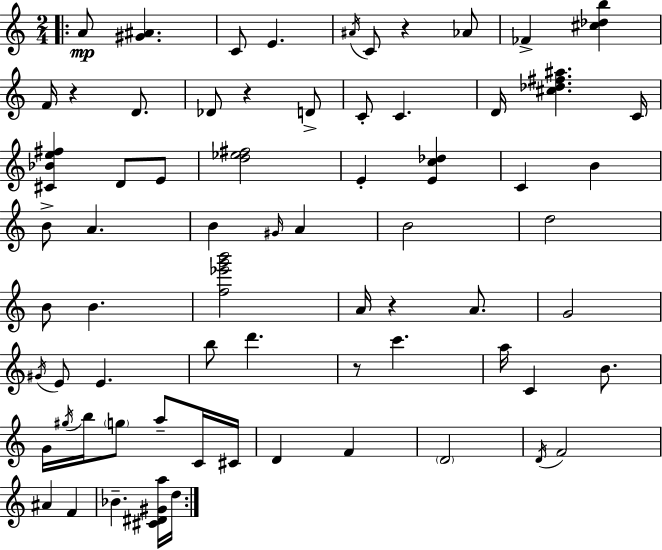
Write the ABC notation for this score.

X:1
T:
M:2/4
L:1/8
K:Am
|: !mp!A [^G^A]3 | C E3 | {/^A/2} C z2 _A | !accent!_F2 [^c_db]2 |
F/2 z2 D3/2 | _D z2 !accent!=D | .C C3 | D/2 [^c_d^f^a]3 =C/2 |
[^C_Be^f]2 D E | [d_e^f]4 | .E2 [Ec_d]2 | C2 B2 |
!accent!B A3 | B2 {^G/2} A2 | B4 | d4 |
B B3 | [f_e'g'b']4 | A/2 z2 A3/2 | G4 |
{/^G/2} E E3 | b d'3 | z c'3 | a/2 C2 B3/2 |
G/2 {/^g/2} b/2 =g !tenuto!a C/2 ^C/2 | D2 F2 | D4 | {/D/2} F4 |
^A2 F2 | !tenuto!_B3 [^C^D^Ga]/2 =d/2 :|